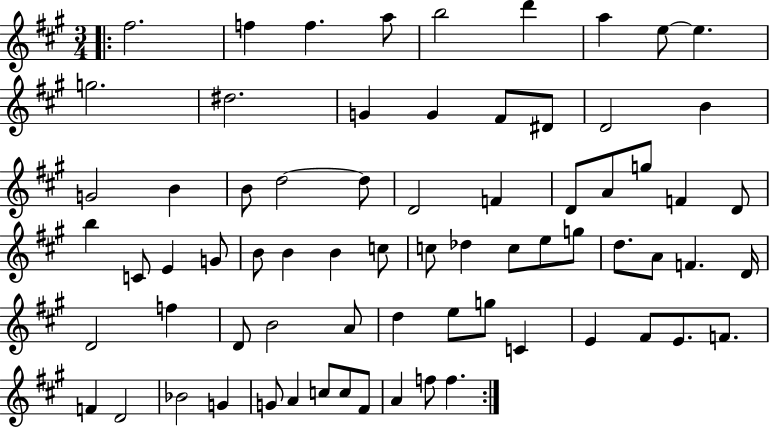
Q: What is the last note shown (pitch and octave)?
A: F5